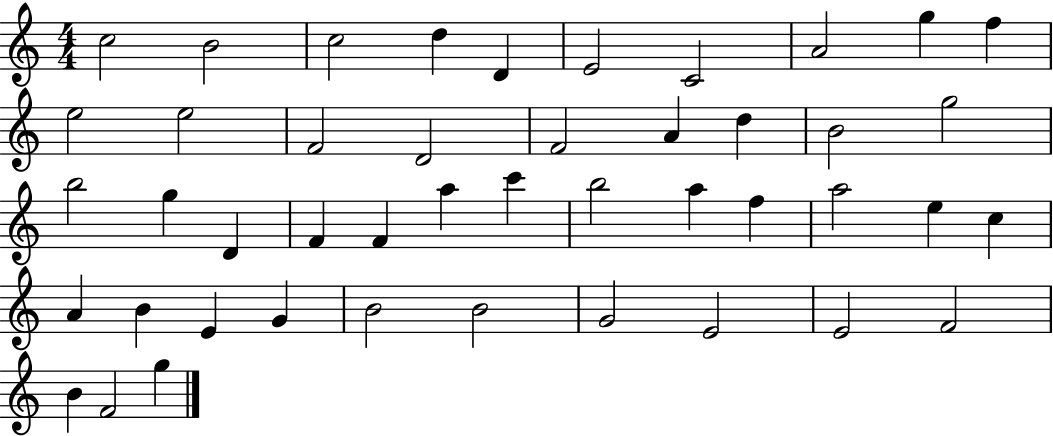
C5/h B4/h C5/h D5/q D4/q E4/h C4/h A4/h G5/q F5/q E5/h E5/h F4/h D4/h F4/h A4/q D5/q B4/h G5/h B5/h G5/q D4/q F4/q F4/q A5/q C6/q B5/h A5/q F5/q A5/h E5/q C5/q A4/q B4/q E4/q G4/q B4/h B4/h G4/h E4/h E4/h F4/h B4/q F4/h G5/q